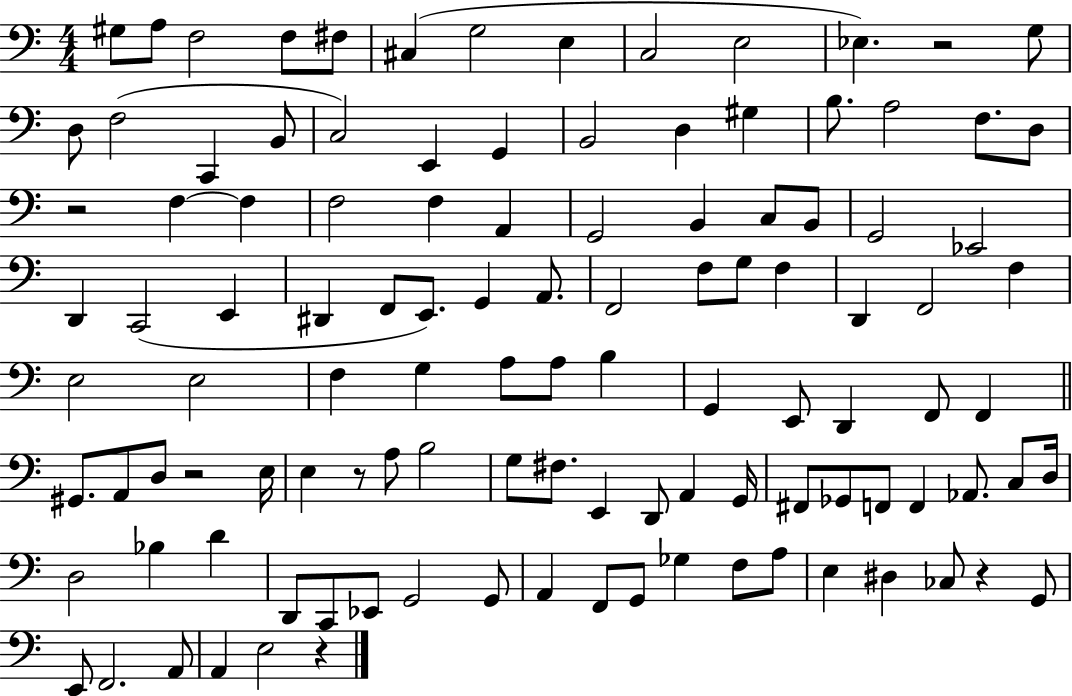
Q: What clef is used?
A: bass